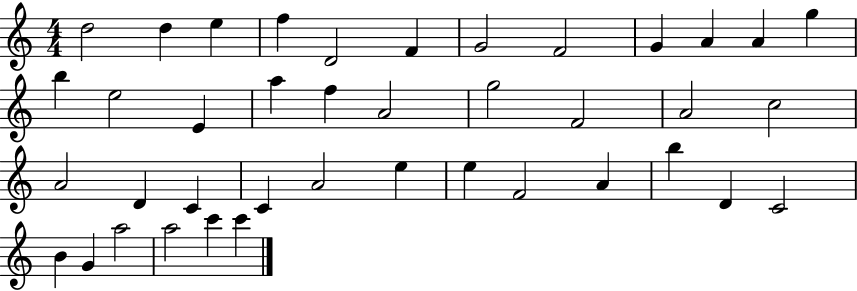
{
  \clef treble
  \numericTimeSignature
  \time 4/4
  \key c \major
  d''2 d''4 e''4 | f''4 d'2 f'4 | g'2 f'2 | g'4 a'4 a'4 g''4 | \break b''4 e''2 e'4 | a''4 f''4 a'2 | g''2 f'2 | a'2 c''2 | \break a'2 d'4 c'4 | c'4 a'2 e''4 | e''4 f'2 a'4 | b''4 d'4 c'2 | \break b'4 g'4 a''2 | a''2 c'''4 c'''4 | \bar "|."
}